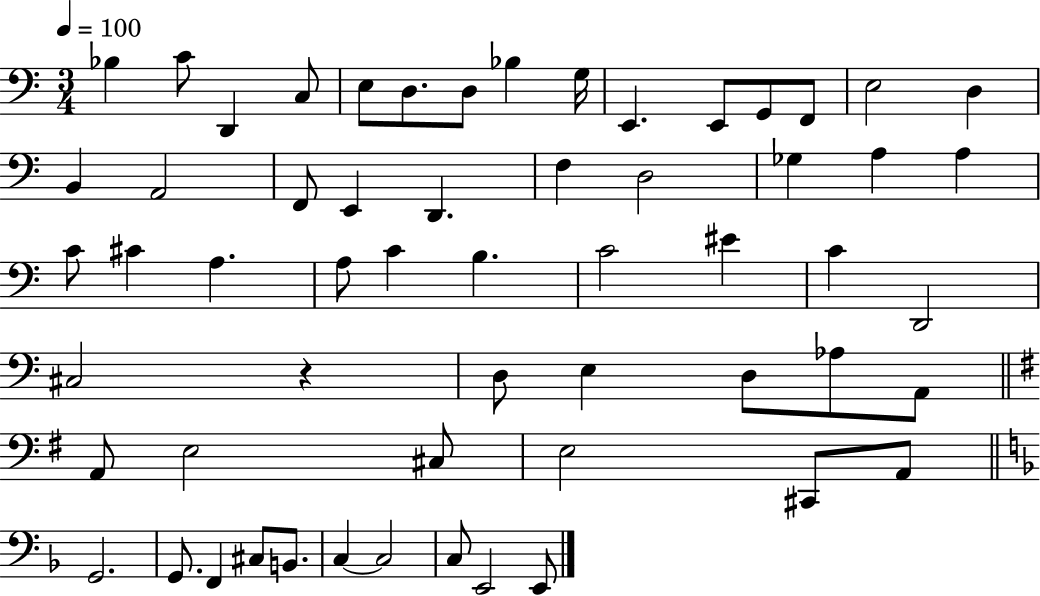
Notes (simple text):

Bb3/q C4/e D2/q C3/e E3/e D3/e. D3/e Bb3/q G3/s E2/q. E2/e G2/e F2/e E3/h D3/q B2/q A2/h F2/e E2/q D2/q. F3/q D3/h Gb3/q A3/q A3/q C4/e C#4/q A3/q. A3/e C4/q B3/q. C4/h E#4/q C4/q D2/h C#3/h R/q D3/e E3/q D3/e Ab3/e A2/e A2/e E3/h C#3/e E3/h C#2/e A2/e G2/h. G2/e. F2/q C#3/e B2/e. C3/q C3/h C3/e E2/h E2/e